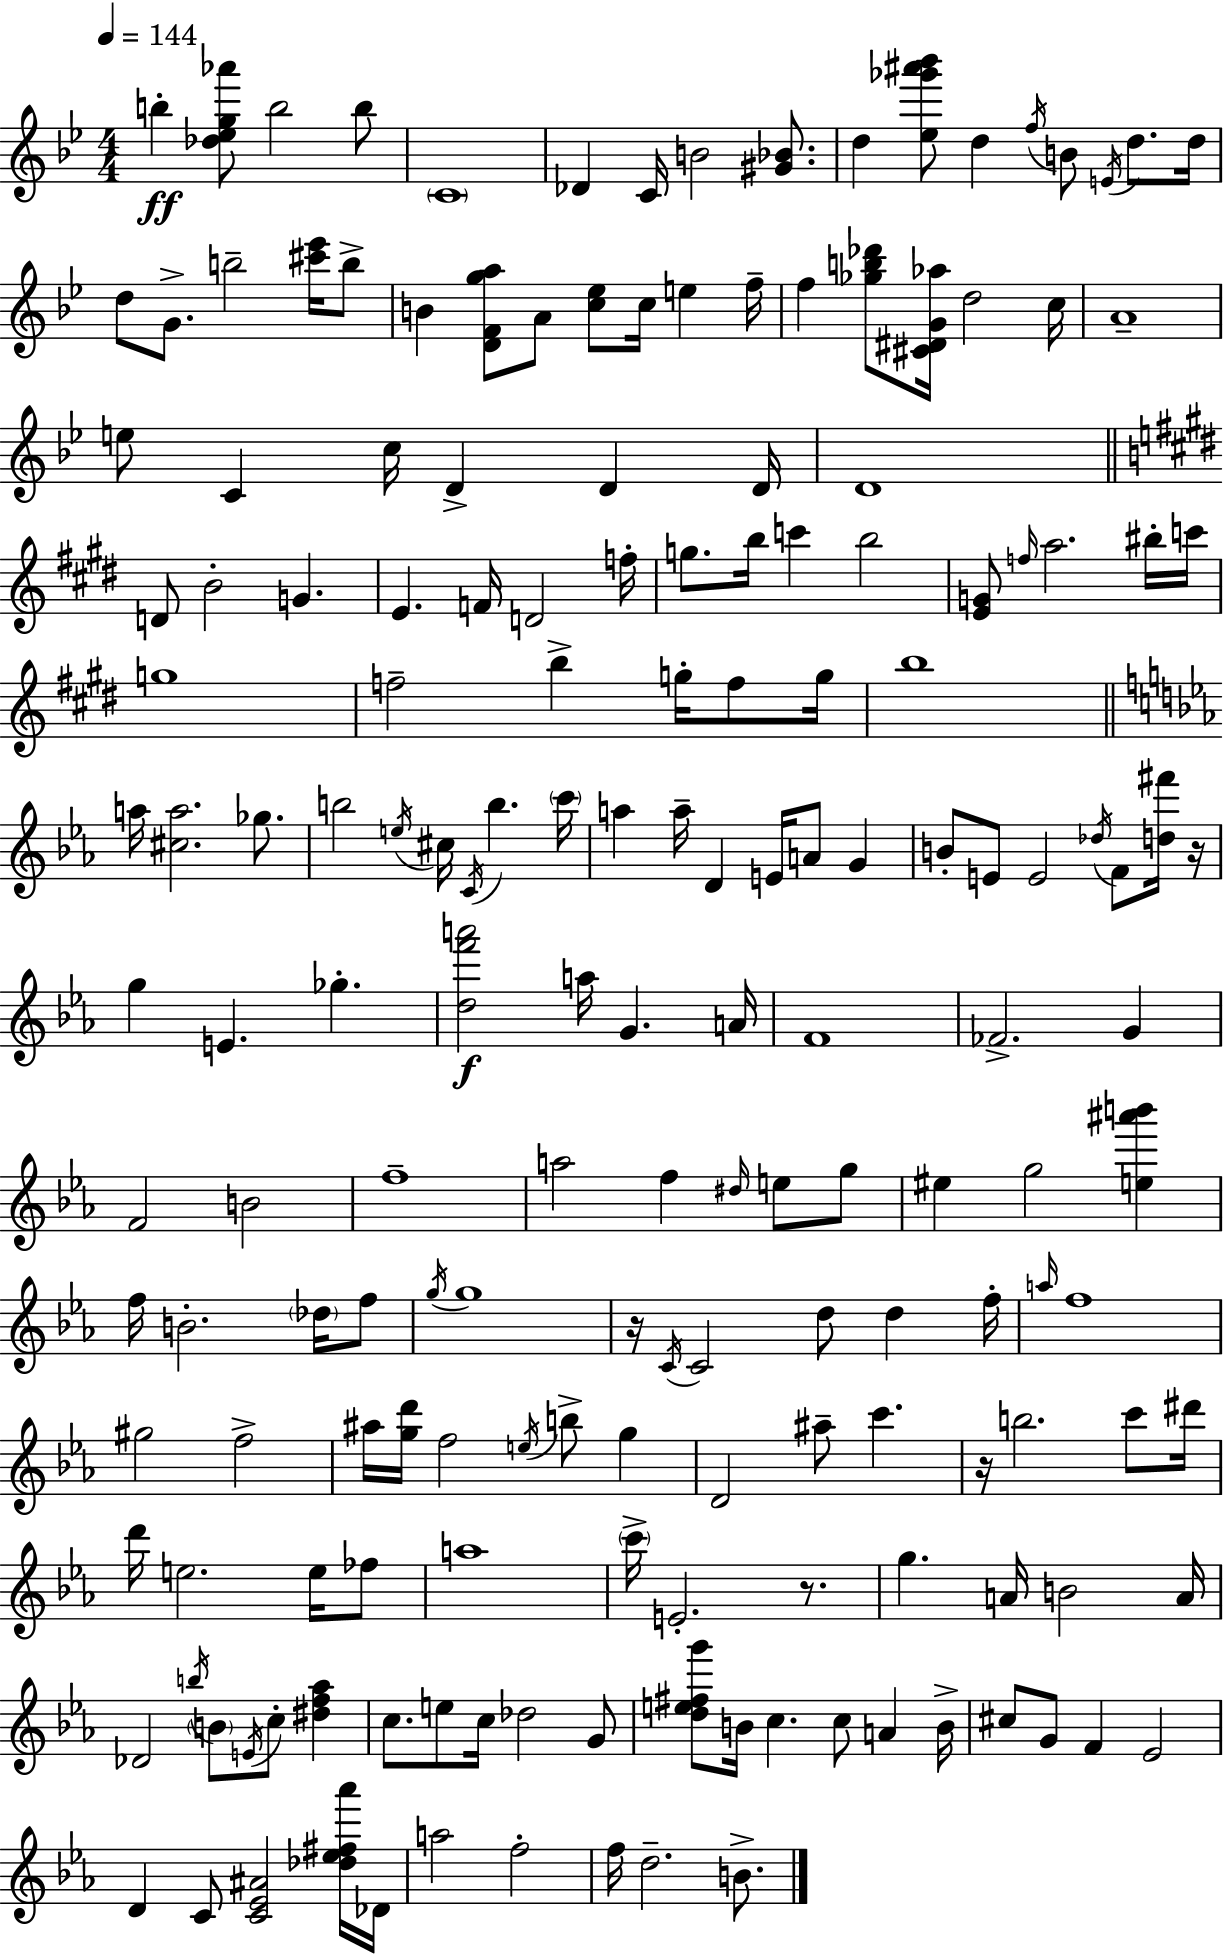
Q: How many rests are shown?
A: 4